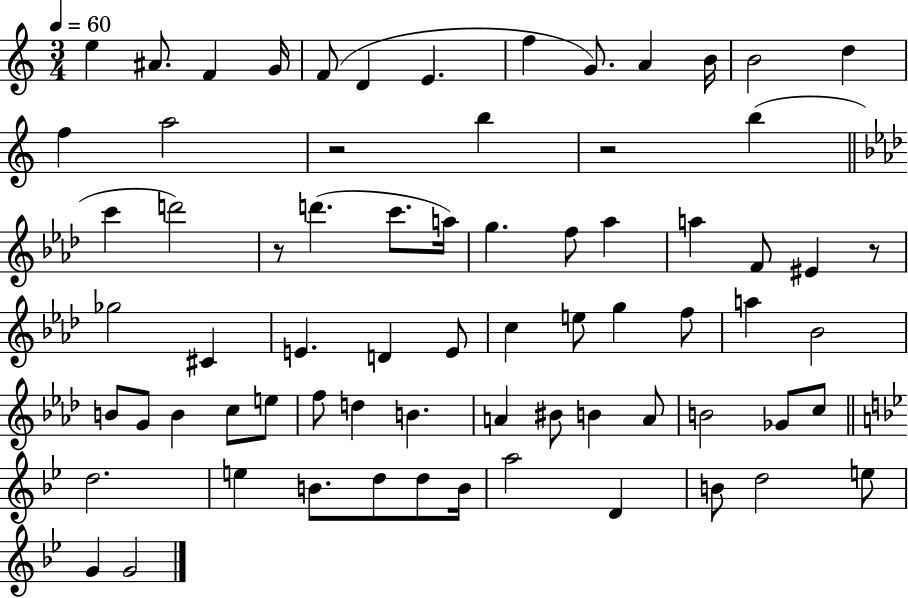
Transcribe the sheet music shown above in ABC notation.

X:1
T:
M:3/4
L:1/8
Q:1/4=60
K:C
e2 ^A3/2 F2 G/2 | (F D2 E3 | f2 G3/2) A2 B/2 | B4 d2 |
f2 a4 | z4 b2 | z4 (b2 ||
K:Fm
c'2 =d'4) | z (=d'3 c'3/2 =a/2) | g3 f a2 | =a2 F ^E2 z |
_g4 ^C2 | =E3 =D2 =E | c2 =e g2 f | =a2 B4 |
=B G =B2 c =e | f =d2 =B3 | =A2 ^B =B2 =A | =B4 _G c ||
K:Bb
d6 | =e2 =B3/2 d d =B/2 | a4 D2 | =B d4 =e |
G2 G4 |]